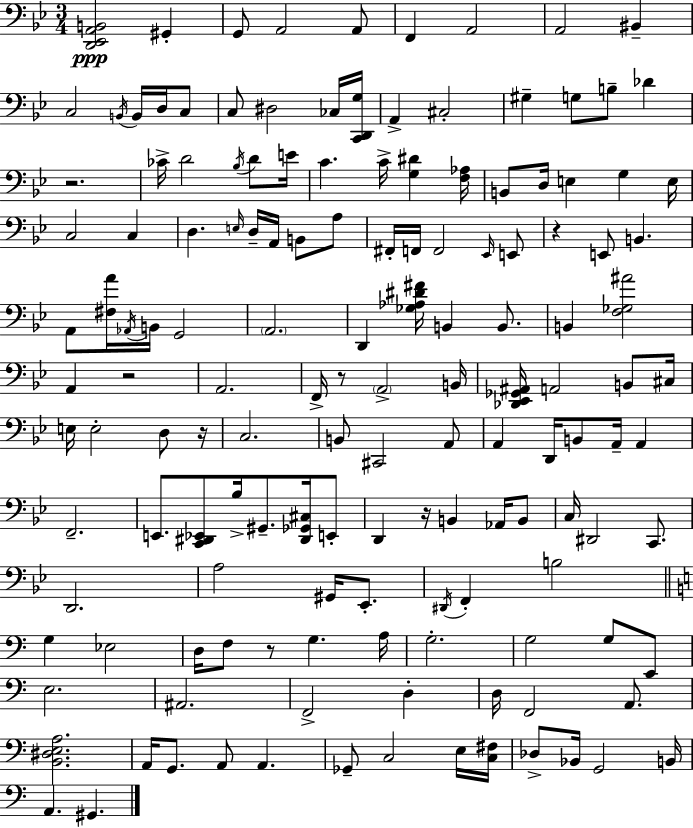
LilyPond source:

{
  \clef bass
  \numericTimeSignature
  \time 3/4
  \key g \minor
  <d, ees, a, b,>2\ppp gis,4-. | g,8 a,2 a,8 | f,4 a,2 | a,2 bis,4-- | \break c2 \acciaccatura { b,16 } b,16 d16 c8 | c8 dis2 ces16 <c, d, g>16 | a,4-> cis2-. | gis4-- g8 b8-- des'4 | \break r2. | ces'16-> d'2 \acciaccatura { bes16 } d'8 e'16 | c'4. c'16-> <g dis'>4 <f aes>16 | b,8 d16 e4 g4 e16 | \break c2 c4 | d4. \grace { e16 } d16-- a,16 b,8 a8 | fis,16-. f,16 f,2 \grace { ees,16 } e,8 | r4 e,8 b,4. | \break a,8 <fis a'>16 \acciaccatura { aes,16 } b,16 g,2 | \parenthesize a,2. | d,4 <ges aes dis' fis'>16 b,4 b,8. | b,4 <f ges ais'>2 | \break a,4 r2 | a,2. | f,16-> r8 \parenthesize a,2-> b,16 | <des, ees, ges, ais,>16 a,2 b,8 cis16 | \break e16 e2-. d8 r16 | c2. | b,8 cis,2 a,8 | a,4 d,16 b,8 a,16-- a,4 | \break f,2.-- | e,8. <c, dis, ees,>8 bes16-> gis,8.-- <dis, ges, cis>16 e,8-. | d,4 r16 b,4 aes,16 b,8 | c16 dis,2 c,8. | \break d,2. | a2 gis,16 ees,8.-. | \acciaccatura { dis,16 } f,4-. b2 | \bar "||" \break \key a \minor g4 ees2 | d16 f8 r8 g4. a16 | g2.-. | g2 g8 e,8 | \break e2. | ais,2. | f,2-> d4-. | d16 f,2 a,8. | \break <b, dis e a>2. | a,16 g,8. a,8 a,4. | ges,8-- c2 e16 <c fis>16 | des8-> bes,16 g,2 b,16 | \break a,4. gis,4. | \bar "|."
}